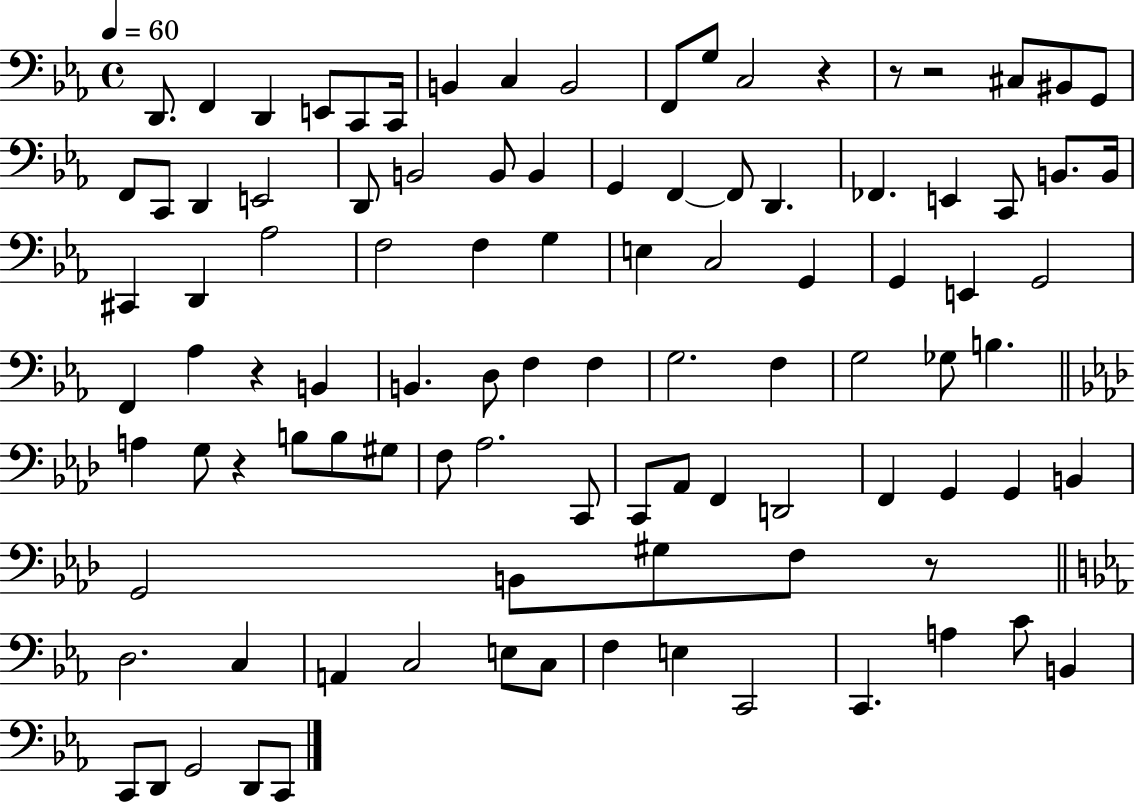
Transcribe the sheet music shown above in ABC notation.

X:1
T:
M:C
L:1/8
Q:1/4=60
K:Eb clef=bass
D,,3/2 F,,2 D,,2 =E,, C,, C,,/2 | =B,,2 C,2 =B,,4 | F,, G, C,4 z2 | z z4 ^C, ^B,, G,, |
F,, C,, D,,2 =E,,4 | D,, =B,,4 =B,, =B,,2 | G,,2 F,,2- F,, D,,3 | _F,,3 =E,,2 C,, =B,,3/2 =B,,/2 |
^C,,2 D,,2 A,4 | F,4 F,2 G,2 | =E,2 C,4 G,,2 | G,,2 =E,,2 G,,4 |
F,,2 A,2 z2 =B,,2 | =B,,3 D, F,2 F,2 | G,6 F,2 | G,4 _G, =B,3 ||
K:Fm clef=bass
=A,2 G, z2 =B, =B, ^G, | F, A,6 C,, | C,, A,, F,,2 =D,,4 | F,,2 G,,2 G,,2 =B,,2 |
G,,4 =B,, ^G, F, z ||
K:Eb clef=bass
D,6 C,2 | =A,,2 C,4 =E, C, | F,2 =E,2 C,,4 | C,,3 =A,2 C =B,,2 |
C,, D,, G,,4 D,, C,, |]